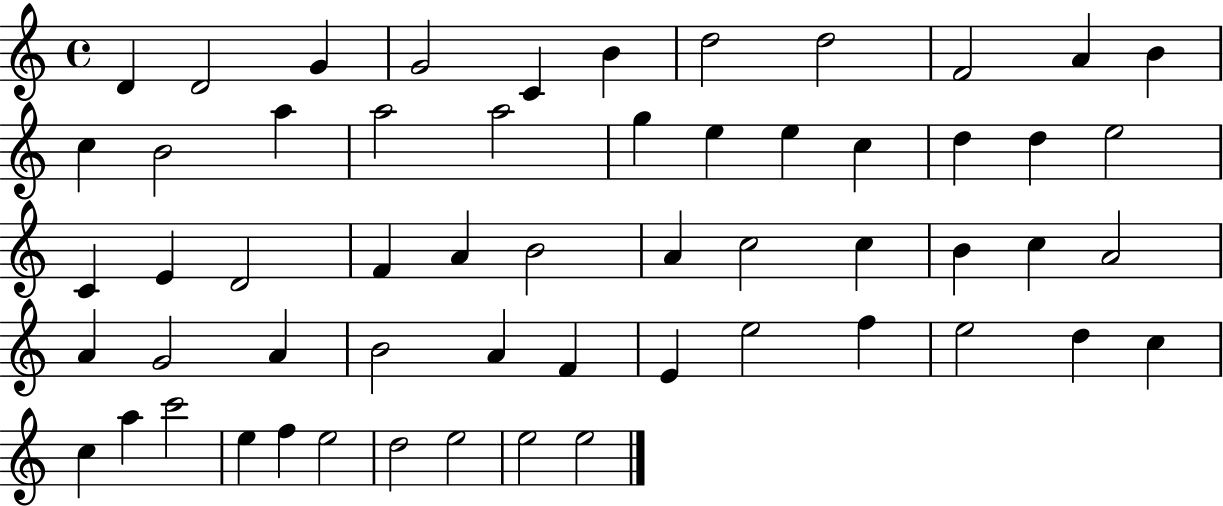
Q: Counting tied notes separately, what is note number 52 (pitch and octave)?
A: F5